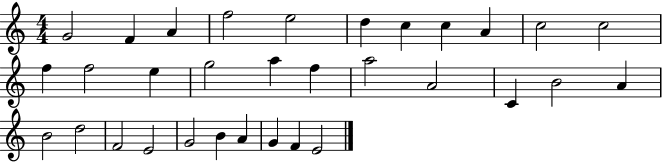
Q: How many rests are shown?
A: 0